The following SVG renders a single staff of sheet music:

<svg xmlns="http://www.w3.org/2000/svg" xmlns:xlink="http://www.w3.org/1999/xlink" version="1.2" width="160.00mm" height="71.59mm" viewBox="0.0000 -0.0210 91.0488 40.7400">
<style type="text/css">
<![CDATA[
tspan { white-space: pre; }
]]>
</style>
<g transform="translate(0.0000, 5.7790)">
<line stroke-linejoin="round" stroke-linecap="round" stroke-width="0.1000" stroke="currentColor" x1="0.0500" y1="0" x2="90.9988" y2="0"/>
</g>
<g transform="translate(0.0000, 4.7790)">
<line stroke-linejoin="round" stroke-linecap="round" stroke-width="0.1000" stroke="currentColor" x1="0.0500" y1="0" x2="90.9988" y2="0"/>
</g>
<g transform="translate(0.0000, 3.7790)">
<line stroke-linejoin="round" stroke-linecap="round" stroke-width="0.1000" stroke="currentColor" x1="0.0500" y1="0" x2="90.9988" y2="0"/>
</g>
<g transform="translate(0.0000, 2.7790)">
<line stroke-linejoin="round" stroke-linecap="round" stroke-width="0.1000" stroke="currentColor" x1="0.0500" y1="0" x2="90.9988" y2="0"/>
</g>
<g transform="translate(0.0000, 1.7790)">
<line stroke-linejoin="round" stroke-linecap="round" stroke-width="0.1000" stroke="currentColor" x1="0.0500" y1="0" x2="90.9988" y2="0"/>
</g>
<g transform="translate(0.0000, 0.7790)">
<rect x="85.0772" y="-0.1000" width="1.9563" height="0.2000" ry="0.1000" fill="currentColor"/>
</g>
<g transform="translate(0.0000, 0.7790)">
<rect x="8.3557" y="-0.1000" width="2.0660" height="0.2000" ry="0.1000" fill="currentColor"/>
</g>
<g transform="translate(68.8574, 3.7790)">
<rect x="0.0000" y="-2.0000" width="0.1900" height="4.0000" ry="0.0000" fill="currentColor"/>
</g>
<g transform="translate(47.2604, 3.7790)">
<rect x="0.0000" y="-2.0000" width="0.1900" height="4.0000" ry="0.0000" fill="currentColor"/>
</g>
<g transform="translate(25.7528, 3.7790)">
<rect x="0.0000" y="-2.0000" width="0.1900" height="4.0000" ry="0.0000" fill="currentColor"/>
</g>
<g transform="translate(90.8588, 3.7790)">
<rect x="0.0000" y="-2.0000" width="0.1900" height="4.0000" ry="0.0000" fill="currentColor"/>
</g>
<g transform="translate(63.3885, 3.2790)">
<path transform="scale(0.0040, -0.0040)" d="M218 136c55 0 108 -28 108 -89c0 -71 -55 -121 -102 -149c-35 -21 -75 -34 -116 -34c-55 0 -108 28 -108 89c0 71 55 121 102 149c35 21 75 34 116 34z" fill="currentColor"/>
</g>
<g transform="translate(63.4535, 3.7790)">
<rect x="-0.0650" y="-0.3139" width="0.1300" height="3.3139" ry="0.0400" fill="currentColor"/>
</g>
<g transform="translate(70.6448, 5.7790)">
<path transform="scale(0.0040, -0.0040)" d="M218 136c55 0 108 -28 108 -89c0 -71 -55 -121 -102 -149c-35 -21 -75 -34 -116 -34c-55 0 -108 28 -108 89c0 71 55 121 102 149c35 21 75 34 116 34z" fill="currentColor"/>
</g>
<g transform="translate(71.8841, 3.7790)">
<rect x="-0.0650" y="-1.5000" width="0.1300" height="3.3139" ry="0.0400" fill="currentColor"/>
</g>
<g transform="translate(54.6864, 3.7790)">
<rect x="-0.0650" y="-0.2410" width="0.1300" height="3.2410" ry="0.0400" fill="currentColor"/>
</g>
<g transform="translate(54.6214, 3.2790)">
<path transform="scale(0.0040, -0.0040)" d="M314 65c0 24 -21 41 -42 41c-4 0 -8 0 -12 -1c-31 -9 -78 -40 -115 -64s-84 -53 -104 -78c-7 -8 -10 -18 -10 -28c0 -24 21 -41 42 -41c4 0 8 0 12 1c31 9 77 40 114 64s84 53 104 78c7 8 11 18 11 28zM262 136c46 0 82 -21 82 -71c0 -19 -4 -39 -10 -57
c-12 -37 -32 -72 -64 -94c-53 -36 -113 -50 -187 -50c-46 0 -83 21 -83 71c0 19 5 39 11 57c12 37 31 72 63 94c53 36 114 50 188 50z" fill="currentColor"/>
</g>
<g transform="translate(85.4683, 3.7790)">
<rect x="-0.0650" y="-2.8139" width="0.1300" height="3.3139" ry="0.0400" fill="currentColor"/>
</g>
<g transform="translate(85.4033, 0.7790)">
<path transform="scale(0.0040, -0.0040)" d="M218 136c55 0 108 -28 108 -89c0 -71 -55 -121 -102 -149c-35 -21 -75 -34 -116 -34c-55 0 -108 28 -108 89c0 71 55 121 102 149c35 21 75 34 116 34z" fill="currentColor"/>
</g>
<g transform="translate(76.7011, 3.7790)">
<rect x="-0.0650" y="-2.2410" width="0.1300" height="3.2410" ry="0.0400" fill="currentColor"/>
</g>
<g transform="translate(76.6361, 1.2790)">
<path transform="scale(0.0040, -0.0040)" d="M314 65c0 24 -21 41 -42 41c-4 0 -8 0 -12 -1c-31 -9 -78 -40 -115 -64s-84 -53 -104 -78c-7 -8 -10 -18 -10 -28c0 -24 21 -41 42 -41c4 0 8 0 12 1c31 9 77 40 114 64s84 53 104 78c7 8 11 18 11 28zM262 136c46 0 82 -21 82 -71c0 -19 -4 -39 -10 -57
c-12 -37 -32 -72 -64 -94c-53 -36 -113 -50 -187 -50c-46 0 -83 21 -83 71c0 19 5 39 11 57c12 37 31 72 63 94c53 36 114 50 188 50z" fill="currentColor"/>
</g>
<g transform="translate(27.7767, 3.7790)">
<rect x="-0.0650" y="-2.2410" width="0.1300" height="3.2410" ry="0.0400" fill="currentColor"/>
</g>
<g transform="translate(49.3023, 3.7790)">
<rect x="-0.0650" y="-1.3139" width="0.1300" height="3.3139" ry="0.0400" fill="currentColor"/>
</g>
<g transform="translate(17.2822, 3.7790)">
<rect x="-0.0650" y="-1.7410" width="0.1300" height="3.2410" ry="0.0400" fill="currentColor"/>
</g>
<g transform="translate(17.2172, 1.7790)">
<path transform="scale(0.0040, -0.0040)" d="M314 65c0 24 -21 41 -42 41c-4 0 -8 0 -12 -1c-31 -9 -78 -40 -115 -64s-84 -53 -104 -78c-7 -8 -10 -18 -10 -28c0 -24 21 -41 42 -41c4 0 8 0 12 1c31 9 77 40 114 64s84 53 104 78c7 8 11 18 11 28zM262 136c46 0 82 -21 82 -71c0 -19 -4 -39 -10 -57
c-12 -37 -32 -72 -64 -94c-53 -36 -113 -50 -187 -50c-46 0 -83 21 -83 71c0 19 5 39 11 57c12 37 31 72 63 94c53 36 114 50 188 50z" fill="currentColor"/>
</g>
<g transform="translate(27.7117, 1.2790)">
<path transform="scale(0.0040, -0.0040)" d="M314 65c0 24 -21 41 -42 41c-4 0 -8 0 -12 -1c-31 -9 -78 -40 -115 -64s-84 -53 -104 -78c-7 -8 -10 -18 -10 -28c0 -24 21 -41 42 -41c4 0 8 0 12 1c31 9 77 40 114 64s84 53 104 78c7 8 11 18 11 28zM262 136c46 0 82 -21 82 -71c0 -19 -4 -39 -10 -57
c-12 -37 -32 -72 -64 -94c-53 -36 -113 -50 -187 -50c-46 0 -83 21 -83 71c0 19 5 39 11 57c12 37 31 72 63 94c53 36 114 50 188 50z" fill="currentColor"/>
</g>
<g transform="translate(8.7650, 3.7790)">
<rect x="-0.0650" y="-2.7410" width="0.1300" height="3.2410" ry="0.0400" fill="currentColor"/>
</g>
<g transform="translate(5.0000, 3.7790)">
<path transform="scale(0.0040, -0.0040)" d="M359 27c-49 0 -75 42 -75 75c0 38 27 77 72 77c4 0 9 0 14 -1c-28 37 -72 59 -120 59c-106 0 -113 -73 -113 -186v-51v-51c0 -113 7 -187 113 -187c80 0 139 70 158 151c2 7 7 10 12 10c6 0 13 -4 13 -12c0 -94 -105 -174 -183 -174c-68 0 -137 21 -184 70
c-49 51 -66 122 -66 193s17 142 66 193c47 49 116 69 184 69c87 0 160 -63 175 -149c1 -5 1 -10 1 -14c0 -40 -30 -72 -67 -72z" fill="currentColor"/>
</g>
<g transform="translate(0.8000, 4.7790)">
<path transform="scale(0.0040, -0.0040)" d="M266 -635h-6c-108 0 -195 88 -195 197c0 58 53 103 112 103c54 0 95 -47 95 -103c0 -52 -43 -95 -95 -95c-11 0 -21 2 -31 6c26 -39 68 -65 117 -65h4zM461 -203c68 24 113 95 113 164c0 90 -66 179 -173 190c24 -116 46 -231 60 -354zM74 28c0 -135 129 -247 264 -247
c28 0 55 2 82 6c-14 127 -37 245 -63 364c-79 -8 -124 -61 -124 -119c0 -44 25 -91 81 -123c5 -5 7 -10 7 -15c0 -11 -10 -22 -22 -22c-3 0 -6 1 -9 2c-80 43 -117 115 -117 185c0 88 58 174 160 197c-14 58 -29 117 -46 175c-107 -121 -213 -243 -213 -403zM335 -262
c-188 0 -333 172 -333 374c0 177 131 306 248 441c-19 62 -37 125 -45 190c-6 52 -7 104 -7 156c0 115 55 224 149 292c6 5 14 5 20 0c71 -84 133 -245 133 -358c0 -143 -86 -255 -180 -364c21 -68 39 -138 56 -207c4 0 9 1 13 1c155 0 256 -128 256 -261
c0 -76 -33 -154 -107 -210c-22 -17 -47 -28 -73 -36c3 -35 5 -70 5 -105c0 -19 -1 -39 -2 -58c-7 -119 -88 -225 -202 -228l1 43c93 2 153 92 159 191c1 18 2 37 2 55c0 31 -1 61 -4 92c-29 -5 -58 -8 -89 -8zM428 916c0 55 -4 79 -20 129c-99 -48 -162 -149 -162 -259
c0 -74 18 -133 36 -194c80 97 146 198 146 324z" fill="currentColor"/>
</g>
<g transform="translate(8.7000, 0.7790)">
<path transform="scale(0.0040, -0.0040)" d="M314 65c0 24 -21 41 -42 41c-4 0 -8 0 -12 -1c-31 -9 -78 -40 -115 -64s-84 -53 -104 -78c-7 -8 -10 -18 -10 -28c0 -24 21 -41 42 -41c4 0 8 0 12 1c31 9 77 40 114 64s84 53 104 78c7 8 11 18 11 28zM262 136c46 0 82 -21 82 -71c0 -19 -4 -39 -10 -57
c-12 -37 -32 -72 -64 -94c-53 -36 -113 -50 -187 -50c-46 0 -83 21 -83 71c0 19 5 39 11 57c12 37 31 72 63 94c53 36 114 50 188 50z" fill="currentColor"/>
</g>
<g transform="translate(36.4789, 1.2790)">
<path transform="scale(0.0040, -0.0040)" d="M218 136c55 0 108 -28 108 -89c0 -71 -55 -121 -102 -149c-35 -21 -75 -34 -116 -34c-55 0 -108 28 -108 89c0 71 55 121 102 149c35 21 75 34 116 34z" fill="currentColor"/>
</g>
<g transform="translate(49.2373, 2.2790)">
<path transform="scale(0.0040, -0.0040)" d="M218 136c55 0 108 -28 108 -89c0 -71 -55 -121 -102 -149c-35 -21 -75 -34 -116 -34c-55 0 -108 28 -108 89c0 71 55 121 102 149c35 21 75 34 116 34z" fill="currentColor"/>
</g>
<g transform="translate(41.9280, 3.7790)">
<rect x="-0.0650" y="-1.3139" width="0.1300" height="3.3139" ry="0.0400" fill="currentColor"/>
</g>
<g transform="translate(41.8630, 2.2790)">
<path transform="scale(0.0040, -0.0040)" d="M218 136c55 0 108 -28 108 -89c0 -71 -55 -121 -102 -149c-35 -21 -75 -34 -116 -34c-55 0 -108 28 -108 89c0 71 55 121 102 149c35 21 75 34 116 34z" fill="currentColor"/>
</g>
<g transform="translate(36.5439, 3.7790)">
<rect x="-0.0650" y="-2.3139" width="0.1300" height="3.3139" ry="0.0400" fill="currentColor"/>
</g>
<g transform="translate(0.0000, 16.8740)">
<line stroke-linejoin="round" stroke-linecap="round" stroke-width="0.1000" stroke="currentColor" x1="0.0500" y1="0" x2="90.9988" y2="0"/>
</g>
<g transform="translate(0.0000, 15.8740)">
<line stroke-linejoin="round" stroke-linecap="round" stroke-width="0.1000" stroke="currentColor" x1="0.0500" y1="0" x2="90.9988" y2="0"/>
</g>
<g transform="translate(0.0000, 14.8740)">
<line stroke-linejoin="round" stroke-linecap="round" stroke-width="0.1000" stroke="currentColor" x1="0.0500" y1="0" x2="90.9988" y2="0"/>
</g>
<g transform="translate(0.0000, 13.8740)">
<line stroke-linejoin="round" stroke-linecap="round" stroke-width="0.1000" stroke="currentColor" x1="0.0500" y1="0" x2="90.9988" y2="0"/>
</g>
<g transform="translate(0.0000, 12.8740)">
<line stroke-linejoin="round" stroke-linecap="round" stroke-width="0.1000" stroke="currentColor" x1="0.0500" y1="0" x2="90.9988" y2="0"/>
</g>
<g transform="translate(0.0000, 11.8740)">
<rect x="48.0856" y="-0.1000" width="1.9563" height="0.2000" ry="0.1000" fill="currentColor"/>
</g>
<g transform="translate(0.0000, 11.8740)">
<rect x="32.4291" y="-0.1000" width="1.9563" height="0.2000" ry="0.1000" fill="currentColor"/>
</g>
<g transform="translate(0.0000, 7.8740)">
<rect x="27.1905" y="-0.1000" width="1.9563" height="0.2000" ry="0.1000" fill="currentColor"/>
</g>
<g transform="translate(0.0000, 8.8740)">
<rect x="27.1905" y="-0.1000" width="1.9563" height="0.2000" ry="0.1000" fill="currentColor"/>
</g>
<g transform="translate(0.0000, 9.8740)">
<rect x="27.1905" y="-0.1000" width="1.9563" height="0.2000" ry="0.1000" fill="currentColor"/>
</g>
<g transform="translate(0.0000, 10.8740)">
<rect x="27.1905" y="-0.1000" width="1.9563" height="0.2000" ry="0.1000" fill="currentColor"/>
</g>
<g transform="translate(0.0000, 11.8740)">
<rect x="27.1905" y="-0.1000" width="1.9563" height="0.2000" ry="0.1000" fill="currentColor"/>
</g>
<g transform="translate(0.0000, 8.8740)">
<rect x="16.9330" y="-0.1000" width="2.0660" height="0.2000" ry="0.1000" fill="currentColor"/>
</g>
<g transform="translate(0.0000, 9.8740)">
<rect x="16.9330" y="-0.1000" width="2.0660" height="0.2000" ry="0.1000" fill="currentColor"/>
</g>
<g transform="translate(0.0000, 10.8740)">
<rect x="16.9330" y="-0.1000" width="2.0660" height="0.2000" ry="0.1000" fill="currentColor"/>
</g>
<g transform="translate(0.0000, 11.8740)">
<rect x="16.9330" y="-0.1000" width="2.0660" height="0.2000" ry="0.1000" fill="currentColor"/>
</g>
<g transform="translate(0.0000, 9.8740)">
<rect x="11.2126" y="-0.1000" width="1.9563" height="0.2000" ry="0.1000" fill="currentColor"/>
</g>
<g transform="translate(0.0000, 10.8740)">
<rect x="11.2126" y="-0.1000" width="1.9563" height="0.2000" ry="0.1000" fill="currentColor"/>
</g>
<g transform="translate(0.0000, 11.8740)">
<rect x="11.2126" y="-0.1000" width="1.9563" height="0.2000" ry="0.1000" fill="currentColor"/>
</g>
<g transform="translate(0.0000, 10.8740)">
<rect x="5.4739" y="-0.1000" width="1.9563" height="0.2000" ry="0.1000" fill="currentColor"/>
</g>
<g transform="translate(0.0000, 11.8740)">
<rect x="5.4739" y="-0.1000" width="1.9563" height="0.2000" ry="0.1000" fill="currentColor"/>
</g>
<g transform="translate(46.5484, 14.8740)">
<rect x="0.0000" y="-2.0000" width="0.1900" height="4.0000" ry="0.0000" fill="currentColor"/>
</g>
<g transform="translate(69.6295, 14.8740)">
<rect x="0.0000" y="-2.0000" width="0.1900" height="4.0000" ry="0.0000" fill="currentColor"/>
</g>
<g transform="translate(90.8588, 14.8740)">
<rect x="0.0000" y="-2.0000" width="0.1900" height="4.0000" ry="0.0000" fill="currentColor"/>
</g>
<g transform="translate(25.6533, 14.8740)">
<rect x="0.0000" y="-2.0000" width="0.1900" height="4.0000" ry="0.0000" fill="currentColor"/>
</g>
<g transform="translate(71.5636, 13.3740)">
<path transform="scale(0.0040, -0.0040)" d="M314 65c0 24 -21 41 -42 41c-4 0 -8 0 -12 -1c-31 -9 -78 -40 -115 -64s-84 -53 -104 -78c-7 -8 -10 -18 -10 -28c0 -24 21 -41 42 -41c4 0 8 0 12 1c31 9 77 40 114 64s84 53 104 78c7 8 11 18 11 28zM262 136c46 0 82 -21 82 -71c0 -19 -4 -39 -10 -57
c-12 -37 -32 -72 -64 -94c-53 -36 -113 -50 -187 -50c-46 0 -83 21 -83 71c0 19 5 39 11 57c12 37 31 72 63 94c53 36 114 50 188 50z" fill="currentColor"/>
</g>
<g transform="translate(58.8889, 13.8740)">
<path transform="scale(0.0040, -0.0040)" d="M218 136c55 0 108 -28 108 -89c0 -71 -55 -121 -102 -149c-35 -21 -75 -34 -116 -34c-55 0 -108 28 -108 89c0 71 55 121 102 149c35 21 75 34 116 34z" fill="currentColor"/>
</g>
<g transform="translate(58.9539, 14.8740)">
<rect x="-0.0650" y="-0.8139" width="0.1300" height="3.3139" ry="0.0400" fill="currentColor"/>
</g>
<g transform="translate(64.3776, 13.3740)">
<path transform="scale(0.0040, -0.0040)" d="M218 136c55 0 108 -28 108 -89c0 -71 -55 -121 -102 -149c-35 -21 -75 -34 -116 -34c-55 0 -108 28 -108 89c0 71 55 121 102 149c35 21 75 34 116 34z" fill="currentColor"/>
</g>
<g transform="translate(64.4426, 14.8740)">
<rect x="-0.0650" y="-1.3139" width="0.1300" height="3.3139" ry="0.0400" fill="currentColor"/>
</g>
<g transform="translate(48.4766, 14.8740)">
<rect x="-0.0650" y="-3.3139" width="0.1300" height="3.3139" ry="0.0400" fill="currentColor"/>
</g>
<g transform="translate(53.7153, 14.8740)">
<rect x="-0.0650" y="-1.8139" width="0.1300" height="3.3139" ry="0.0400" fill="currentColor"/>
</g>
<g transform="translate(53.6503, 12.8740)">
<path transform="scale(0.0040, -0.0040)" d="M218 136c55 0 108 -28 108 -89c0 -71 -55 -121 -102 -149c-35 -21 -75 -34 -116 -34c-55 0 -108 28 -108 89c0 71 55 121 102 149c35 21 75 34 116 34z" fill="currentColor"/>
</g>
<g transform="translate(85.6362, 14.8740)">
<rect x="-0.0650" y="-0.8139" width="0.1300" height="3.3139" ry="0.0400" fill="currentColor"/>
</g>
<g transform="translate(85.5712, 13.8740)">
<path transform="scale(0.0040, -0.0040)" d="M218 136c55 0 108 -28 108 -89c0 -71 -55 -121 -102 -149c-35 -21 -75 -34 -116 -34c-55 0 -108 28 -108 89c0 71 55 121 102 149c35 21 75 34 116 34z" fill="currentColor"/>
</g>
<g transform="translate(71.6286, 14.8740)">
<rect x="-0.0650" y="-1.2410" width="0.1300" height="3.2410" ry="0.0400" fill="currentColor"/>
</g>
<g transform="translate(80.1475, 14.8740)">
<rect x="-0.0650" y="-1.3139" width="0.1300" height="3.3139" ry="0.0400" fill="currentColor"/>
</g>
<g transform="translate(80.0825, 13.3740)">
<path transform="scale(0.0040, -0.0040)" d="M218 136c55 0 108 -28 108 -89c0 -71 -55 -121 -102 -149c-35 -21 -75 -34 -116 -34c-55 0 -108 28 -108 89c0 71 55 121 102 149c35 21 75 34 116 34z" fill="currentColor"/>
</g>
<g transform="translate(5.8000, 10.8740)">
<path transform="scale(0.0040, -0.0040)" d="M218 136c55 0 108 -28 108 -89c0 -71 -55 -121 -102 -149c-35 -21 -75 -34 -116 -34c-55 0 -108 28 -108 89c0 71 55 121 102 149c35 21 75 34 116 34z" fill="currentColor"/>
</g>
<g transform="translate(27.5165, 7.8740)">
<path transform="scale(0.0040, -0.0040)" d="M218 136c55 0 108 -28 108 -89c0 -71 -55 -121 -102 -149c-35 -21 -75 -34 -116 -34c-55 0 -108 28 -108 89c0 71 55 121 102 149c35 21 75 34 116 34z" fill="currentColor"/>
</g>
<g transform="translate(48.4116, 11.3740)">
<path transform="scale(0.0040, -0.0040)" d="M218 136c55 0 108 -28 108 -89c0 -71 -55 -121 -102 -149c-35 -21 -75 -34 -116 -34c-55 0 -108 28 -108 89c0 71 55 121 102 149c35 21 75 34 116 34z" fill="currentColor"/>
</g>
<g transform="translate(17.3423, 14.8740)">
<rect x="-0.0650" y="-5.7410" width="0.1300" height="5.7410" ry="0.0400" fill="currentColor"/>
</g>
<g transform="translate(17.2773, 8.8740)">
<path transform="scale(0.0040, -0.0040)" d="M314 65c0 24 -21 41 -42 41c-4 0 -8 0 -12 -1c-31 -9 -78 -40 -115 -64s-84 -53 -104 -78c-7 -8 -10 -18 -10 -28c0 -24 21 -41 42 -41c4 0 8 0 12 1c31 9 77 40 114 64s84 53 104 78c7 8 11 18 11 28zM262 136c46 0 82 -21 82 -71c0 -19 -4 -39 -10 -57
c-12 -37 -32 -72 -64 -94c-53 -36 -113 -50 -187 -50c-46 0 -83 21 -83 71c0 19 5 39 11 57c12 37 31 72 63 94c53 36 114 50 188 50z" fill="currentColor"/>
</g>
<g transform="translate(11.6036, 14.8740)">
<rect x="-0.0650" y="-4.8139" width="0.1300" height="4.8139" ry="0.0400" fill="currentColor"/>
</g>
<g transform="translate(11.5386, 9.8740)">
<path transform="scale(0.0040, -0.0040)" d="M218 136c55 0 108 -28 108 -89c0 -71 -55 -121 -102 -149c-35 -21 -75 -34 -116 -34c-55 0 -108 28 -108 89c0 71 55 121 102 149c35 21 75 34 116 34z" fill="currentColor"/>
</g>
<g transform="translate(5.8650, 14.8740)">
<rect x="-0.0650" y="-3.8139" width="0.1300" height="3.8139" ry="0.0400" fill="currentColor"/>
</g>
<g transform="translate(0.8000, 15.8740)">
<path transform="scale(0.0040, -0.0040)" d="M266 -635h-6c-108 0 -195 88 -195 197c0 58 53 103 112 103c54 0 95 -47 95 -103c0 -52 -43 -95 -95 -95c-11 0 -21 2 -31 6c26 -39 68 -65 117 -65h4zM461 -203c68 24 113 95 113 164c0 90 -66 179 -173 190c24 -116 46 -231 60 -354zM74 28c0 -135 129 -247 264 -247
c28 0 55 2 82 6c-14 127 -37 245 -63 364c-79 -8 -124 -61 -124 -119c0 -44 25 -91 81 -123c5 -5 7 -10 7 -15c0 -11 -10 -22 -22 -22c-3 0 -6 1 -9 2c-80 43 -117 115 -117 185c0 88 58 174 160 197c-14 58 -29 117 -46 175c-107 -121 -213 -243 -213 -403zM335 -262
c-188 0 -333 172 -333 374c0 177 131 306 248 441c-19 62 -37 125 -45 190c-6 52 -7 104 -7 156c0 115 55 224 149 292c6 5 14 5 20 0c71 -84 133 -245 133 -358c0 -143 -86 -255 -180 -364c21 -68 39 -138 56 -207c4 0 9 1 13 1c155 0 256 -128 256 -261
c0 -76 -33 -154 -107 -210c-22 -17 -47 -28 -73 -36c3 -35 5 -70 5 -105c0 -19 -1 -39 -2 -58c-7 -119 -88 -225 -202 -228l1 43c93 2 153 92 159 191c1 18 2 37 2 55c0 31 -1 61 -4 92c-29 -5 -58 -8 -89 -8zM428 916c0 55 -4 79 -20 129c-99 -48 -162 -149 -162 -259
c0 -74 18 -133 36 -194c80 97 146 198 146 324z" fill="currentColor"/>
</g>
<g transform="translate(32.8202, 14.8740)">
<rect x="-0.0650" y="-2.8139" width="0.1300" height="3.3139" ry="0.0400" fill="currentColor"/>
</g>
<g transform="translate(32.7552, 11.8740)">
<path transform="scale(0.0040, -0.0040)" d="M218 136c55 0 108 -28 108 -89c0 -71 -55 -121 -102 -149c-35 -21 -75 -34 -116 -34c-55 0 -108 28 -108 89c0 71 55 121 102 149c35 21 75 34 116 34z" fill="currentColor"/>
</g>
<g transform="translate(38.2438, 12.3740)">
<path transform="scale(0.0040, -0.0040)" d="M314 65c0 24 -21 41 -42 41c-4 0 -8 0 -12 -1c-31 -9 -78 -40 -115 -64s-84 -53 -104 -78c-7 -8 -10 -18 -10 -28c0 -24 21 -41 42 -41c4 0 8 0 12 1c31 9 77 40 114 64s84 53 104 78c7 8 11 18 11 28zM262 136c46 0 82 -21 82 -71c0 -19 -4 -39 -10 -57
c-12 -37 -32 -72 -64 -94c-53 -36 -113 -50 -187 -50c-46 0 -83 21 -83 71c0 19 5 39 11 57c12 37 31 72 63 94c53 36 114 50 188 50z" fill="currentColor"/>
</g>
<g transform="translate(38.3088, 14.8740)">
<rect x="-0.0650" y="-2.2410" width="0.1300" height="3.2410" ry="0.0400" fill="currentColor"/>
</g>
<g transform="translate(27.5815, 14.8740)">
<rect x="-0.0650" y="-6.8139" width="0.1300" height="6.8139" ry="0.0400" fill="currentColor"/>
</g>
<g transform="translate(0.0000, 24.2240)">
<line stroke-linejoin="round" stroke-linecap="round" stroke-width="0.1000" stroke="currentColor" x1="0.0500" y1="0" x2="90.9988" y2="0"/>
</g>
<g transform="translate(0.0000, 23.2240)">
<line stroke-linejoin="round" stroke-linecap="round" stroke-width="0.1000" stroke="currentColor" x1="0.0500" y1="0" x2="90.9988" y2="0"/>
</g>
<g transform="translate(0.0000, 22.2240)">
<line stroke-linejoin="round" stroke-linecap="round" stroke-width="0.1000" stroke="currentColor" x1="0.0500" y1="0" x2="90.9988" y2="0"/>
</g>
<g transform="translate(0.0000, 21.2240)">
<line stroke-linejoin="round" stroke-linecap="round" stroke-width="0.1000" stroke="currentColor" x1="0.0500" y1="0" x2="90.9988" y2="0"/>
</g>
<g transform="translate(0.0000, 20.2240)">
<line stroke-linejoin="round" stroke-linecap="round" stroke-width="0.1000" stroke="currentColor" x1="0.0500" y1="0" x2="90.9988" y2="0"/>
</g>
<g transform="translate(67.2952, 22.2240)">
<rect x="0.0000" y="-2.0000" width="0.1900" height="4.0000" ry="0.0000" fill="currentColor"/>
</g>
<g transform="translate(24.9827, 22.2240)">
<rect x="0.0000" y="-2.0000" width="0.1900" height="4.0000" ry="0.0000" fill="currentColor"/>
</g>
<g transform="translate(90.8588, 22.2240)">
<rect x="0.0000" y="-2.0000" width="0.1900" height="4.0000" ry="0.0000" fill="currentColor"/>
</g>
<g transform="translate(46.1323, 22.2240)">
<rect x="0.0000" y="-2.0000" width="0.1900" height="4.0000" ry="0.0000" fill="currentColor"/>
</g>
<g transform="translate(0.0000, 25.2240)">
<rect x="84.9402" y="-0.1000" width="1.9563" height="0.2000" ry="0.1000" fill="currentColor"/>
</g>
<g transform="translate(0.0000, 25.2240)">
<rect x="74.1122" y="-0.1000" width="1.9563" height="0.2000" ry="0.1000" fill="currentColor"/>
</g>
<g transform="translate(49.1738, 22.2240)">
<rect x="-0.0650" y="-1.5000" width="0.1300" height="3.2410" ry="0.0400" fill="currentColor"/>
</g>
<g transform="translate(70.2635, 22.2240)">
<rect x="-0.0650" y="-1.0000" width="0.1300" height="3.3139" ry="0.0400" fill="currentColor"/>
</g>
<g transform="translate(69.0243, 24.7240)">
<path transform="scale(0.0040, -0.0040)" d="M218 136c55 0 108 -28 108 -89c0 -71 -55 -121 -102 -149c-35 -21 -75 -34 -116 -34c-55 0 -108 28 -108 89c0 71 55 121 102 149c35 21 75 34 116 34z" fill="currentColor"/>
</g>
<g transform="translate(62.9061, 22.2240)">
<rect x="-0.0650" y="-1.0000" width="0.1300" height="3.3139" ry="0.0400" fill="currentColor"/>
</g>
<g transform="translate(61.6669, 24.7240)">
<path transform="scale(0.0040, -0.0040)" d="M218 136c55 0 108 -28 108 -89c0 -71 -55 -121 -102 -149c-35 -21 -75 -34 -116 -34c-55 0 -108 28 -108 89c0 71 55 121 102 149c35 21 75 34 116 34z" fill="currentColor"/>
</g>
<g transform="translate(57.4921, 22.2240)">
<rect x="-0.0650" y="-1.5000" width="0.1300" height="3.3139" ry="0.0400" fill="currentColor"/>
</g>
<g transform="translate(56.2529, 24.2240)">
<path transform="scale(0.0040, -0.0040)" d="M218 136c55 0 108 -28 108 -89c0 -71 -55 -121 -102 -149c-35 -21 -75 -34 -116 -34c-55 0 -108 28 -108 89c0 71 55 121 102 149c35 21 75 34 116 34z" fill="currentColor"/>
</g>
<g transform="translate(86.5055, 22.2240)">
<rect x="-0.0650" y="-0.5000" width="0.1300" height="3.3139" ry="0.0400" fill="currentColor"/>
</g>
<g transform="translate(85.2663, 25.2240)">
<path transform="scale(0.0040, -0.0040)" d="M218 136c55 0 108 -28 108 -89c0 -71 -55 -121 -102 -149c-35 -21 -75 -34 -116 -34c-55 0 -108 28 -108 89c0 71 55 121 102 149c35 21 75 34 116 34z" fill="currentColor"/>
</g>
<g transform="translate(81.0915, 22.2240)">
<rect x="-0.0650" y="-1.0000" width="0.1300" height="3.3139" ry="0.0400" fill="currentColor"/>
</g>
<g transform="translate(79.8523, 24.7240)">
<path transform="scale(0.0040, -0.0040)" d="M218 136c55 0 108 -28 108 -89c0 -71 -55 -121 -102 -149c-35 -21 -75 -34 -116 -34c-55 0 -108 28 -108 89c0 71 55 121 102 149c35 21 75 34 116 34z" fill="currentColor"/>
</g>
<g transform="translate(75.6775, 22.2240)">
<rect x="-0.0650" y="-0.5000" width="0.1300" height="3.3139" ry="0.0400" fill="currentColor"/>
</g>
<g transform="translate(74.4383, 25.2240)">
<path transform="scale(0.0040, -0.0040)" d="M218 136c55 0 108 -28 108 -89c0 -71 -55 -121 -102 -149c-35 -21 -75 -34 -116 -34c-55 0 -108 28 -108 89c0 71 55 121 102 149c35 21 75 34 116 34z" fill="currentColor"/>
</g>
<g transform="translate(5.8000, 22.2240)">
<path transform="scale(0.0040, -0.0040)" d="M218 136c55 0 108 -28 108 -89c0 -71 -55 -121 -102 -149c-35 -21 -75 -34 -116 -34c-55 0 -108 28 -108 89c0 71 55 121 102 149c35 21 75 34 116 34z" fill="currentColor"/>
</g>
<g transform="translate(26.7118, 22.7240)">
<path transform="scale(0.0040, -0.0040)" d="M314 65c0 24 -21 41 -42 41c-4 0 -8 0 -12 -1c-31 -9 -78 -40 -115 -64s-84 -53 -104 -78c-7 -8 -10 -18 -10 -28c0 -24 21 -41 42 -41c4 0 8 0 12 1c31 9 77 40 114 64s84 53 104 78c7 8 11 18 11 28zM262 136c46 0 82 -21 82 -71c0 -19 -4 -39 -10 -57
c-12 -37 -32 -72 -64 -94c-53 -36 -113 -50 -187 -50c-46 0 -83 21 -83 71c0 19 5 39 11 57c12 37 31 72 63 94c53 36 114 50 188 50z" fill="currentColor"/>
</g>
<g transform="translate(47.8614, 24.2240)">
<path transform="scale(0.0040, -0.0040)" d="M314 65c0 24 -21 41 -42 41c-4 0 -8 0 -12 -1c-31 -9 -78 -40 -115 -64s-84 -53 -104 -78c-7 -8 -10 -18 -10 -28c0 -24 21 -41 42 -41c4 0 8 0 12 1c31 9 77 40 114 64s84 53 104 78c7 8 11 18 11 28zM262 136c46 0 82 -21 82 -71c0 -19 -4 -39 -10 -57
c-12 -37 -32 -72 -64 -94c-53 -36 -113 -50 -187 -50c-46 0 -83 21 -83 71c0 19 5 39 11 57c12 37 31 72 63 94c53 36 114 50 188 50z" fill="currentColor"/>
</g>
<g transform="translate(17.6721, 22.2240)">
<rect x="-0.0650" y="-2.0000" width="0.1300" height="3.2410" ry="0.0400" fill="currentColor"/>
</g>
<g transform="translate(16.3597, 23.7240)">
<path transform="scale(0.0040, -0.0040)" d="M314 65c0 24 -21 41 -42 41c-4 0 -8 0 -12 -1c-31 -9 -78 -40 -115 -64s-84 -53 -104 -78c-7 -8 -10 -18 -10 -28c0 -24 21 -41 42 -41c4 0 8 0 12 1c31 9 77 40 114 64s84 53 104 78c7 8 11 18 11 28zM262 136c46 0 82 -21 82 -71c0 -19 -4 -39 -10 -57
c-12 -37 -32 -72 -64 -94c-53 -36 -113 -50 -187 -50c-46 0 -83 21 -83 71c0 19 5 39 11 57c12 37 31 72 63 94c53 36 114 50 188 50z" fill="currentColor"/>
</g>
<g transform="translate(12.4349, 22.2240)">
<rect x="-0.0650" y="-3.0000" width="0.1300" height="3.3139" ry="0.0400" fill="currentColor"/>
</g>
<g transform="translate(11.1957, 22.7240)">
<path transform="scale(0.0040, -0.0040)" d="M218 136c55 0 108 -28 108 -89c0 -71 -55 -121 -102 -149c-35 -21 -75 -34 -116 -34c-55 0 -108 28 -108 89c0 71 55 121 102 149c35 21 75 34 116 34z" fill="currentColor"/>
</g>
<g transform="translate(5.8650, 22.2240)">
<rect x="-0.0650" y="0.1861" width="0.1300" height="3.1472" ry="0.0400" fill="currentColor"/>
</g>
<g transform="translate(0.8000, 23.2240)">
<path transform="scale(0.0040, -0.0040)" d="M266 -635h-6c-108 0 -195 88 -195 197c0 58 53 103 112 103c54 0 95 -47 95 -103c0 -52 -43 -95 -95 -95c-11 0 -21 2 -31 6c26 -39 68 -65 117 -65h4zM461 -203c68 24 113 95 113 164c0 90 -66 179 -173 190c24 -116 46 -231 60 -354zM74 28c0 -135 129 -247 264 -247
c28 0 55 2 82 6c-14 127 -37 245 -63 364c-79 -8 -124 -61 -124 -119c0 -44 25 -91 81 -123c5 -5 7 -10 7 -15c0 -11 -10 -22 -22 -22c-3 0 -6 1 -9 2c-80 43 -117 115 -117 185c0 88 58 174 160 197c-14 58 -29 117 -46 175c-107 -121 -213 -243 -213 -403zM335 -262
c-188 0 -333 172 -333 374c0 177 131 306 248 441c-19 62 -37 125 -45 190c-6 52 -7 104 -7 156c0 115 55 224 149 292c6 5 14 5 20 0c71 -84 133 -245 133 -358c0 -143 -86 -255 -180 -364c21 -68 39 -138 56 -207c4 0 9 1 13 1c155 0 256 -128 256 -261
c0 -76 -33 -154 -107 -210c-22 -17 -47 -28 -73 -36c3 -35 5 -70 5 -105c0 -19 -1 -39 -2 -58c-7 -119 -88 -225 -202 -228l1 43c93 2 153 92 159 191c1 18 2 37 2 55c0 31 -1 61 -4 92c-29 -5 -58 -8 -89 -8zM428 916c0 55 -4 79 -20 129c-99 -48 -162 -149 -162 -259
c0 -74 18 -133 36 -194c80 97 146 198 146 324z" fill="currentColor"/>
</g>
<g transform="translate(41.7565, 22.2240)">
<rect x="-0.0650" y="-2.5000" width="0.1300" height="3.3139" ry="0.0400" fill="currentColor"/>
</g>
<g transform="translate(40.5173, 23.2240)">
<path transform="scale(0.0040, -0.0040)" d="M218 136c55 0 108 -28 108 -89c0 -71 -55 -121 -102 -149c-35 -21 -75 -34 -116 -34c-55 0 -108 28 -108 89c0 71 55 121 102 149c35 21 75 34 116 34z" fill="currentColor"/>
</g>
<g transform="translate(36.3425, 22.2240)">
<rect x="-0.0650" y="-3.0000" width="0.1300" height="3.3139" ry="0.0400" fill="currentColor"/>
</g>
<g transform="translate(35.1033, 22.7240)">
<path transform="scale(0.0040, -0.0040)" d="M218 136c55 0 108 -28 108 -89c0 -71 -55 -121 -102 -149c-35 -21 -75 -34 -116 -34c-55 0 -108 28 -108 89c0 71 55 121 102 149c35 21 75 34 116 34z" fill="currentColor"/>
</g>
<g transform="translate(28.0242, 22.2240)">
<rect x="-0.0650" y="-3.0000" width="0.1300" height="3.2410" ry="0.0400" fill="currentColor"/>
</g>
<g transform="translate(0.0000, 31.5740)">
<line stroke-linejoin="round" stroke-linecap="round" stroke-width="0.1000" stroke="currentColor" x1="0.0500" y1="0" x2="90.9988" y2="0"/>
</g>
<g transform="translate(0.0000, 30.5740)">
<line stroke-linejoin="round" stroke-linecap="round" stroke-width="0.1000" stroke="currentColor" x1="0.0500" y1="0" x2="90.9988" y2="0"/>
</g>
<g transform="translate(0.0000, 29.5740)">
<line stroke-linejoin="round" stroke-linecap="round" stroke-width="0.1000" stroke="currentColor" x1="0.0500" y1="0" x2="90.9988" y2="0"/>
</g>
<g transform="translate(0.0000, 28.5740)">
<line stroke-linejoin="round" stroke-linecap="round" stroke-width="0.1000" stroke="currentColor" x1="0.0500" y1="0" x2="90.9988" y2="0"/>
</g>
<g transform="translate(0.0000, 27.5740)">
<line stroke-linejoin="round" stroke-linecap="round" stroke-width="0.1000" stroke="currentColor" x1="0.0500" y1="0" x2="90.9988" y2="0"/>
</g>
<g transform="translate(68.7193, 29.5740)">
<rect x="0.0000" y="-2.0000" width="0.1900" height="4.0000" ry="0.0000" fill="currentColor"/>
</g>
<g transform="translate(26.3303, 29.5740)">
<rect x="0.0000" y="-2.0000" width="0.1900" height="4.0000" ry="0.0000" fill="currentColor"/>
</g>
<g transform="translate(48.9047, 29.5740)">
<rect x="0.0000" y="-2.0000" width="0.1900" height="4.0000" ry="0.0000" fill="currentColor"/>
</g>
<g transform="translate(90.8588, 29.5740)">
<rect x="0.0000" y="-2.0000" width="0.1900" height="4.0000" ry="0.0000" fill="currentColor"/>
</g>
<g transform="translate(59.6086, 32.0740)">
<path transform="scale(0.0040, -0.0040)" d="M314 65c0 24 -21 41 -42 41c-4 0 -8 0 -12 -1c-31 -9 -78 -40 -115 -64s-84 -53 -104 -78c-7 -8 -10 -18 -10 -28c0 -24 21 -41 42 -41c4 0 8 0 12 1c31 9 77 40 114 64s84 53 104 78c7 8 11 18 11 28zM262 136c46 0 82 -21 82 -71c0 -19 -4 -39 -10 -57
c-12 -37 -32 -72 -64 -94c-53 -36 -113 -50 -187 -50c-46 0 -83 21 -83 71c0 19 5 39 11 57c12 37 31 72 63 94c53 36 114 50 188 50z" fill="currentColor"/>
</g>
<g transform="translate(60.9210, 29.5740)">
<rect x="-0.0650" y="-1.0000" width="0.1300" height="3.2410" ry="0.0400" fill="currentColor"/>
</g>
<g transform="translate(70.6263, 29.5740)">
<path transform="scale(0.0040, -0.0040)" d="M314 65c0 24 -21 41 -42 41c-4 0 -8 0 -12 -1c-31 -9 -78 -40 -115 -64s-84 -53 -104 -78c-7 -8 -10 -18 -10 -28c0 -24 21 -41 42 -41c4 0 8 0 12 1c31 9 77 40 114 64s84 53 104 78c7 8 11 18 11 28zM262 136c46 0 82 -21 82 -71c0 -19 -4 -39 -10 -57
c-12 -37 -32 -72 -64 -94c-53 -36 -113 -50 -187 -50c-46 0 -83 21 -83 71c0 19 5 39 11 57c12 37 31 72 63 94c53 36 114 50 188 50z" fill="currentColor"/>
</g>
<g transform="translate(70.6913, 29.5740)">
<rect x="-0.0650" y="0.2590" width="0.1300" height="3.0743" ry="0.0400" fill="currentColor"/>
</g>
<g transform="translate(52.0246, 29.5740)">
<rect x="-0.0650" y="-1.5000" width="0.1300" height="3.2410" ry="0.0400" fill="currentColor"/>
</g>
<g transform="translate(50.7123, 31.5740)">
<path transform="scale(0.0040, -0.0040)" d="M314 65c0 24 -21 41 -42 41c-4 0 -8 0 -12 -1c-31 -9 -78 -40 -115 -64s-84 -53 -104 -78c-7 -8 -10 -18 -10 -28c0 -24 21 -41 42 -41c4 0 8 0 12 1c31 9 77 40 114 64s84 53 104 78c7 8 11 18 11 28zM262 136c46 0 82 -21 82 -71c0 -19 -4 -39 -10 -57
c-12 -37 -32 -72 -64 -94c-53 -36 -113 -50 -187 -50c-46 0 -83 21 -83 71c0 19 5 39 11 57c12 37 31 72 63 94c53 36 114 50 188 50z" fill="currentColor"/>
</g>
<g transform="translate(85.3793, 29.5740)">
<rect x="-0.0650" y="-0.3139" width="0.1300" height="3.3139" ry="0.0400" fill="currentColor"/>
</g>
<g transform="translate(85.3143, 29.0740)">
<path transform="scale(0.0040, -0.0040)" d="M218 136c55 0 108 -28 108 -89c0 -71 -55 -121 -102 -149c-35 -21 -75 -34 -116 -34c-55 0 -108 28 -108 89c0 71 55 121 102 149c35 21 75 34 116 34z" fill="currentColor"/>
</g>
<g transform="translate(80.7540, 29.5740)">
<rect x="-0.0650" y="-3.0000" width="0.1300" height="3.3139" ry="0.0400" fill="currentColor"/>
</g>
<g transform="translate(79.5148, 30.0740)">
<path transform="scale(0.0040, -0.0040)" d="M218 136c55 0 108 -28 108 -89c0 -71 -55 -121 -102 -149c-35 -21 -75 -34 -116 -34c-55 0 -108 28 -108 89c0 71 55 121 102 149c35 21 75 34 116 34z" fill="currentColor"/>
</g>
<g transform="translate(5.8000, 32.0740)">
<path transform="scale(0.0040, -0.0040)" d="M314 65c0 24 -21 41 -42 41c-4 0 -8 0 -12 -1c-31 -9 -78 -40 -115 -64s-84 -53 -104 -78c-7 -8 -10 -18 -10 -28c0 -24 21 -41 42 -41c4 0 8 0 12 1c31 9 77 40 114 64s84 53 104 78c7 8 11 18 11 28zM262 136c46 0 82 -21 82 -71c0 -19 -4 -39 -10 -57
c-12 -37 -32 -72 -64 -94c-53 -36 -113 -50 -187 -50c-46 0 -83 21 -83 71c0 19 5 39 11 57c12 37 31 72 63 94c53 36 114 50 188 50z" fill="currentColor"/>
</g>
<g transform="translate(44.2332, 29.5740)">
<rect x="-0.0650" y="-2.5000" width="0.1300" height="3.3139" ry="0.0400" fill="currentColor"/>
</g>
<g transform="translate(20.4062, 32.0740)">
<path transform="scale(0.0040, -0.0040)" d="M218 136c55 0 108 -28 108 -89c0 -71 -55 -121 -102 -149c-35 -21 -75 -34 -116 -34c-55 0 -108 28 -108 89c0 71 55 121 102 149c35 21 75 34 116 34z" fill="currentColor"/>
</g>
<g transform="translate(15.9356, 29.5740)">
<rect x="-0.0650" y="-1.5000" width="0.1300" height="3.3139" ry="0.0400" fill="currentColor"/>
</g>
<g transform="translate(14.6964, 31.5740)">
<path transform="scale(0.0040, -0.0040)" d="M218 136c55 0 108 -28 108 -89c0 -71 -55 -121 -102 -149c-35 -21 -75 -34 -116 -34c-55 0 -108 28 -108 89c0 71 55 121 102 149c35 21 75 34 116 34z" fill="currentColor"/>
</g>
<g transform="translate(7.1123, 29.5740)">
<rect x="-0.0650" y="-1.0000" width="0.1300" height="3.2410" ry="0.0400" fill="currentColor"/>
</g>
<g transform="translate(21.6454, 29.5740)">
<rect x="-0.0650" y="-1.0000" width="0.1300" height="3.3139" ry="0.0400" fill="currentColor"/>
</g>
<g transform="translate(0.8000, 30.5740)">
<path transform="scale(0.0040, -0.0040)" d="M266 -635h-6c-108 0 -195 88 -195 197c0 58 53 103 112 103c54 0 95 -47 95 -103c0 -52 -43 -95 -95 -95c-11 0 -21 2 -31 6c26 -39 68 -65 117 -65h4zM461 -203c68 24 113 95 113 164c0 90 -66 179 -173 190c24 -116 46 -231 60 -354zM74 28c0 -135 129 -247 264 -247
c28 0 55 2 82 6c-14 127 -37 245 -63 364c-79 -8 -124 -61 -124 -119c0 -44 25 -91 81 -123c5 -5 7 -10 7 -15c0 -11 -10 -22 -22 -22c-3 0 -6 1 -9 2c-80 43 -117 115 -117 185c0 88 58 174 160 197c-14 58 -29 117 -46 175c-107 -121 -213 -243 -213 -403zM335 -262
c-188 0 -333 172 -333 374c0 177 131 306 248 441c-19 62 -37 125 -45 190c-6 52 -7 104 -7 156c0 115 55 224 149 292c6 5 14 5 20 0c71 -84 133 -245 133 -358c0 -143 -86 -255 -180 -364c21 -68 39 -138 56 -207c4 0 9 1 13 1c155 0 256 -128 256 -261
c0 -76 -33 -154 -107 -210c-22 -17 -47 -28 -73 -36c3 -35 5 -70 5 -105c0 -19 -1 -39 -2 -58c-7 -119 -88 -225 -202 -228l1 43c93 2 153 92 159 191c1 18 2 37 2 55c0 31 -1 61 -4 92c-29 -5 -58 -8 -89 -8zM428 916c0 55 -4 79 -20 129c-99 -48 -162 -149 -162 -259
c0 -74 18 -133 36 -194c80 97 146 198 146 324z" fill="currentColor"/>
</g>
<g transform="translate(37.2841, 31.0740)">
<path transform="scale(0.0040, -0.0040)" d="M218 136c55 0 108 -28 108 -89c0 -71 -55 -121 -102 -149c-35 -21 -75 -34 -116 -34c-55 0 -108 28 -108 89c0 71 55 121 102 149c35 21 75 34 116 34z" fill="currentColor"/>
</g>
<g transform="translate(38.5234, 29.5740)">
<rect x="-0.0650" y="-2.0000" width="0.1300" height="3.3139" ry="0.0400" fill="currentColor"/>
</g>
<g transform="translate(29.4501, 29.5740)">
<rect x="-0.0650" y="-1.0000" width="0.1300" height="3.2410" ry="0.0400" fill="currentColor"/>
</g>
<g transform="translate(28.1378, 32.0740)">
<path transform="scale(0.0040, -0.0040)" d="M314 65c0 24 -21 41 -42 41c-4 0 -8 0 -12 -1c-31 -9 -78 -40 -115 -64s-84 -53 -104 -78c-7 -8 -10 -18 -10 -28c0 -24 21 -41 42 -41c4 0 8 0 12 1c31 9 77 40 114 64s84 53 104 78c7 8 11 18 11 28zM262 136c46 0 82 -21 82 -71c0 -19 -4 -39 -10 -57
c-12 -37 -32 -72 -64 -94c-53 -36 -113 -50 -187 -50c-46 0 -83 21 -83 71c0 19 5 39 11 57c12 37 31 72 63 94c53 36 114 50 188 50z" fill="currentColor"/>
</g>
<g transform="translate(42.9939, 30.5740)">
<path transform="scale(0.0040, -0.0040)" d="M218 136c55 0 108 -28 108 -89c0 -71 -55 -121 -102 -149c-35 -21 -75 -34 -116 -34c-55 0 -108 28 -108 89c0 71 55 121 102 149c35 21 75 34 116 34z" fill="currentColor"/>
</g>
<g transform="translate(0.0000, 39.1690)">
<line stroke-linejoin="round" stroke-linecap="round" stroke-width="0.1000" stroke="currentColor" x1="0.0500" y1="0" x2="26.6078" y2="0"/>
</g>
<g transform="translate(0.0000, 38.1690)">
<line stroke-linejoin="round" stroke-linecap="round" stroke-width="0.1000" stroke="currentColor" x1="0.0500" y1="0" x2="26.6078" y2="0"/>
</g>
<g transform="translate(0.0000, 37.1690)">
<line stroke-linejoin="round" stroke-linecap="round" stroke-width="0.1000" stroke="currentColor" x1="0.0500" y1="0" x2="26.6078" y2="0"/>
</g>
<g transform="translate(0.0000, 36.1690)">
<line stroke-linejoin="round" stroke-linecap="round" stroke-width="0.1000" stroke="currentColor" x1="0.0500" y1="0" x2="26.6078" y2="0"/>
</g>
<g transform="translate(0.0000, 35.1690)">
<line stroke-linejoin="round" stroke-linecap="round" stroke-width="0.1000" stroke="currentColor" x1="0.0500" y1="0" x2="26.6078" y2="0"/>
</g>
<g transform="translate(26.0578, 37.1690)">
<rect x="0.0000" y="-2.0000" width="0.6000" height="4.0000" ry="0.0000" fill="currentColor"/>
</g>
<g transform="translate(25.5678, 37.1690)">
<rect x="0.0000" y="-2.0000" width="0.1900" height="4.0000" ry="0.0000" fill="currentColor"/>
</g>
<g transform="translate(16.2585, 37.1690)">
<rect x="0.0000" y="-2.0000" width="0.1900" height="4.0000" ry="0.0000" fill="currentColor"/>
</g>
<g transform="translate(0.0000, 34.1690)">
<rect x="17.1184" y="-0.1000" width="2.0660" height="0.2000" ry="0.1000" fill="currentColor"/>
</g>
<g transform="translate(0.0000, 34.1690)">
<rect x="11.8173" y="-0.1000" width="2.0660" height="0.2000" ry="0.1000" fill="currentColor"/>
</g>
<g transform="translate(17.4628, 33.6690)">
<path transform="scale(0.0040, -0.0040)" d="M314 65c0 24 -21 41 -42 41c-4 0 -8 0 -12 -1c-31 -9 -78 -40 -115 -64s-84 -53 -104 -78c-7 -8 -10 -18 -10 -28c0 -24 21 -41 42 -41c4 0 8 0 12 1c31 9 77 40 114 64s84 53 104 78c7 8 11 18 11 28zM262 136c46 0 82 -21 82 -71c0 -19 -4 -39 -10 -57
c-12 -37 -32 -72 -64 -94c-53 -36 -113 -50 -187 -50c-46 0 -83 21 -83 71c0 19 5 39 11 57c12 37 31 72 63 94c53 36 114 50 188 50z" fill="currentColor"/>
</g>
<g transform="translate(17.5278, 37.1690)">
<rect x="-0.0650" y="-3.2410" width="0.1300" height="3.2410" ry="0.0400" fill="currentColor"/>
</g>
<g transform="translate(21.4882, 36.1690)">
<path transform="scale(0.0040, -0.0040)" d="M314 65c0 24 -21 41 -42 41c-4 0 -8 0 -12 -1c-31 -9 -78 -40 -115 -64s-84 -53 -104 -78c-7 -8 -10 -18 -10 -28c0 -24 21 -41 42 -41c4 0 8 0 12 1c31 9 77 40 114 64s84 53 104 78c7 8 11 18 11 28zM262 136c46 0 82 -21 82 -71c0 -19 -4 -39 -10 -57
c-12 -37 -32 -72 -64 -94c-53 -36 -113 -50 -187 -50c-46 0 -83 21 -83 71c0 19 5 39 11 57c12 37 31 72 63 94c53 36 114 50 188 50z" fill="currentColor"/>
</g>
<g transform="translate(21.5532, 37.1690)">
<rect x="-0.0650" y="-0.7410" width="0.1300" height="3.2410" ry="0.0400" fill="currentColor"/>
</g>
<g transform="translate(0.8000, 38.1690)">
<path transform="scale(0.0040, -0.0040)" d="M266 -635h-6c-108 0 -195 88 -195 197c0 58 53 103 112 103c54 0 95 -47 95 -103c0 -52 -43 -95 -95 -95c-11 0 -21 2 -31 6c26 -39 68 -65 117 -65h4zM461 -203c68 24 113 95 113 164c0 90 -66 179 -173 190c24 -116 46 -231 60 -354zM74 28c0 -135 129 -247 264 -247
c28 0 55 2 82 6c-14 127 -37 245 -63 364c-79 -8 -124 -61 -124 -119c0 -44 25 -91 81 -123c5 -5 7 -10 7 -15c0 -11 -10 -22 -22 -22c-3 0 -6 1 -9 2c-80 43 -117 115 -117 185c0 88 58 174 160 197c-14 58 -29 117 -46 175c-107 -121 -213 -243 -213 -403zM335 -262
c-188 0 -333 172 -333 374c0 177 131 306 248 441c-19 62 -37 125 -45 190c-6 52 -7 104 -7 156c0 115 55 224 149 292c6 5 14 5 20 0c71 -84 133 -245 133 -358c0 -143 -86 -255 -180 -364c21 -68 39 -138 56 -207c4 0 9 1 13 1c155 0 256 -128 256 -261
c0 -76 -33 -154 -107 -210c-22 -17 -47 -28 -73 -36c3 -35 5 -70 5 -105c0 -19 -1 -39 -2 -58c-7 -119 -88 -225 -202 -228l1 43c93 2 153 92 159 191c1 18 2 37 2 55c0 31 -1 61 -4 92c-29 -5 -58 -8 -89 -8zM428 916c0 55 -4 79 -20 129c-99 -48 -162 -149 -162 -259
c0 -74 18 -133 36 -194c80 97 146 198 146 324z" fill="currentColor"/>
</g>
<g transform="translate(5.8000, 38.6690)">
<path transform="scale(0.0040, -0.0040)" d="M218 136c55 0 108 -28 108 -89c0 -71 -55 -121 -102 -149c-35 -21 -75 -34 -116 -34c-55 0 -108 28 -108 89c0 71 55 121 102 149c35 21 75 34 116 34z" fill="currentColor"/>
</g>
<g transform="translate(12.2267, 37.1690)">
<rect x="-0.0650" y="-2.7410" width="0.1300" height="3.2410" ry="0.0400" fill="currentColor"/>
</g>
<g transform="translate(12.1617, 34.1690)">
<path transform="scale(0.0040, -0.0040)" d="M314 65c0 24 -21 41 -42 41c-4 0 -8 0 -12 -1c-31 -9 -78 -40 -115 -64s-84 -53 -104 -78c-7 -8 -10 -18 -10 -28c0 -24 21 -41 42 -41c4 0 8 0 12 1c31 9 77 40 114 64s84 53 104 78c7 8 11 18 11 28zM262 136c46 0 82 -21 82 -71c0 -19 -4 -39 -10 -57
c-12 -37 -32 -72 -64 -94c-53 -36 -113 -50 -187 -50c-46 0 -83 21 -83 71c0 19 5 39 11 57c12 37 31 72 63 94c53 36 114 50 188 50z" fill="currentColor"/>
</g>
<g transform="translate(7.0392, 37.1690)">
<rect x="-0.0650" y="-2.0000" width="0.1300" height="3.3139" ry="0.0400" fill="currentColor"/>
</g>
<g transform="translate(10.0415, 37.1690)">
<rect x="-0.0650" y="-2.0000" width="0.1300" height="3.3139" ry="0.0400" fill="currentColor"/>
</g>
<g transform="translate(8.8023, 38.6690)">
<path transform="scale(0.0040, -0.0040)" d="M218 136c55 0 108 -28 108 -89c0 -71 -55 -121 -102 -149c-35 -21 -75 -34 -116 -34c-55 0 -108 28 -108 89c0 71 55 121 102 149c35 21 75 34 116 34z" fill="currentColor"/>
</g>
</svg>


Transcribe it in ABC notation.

X:1
T:
M:C
L:1/8
K:C
a4 f4 | g4 g2 e2 | e2 c4 c2 | E2 g4 a2 |
c'2 e'2 g'4 | b'2 a2 g4 | b2 f2 d2 e2 | e4 e2 d2 |
B2 A2 F4 | A4 A2 G2 | E4 E2 D2 | D2 C2 D2 C2 |
D4 E2 D2 | D4 F2 G2 | E4 D4 | B4 A2 c2 |
F2 F2 a4 | b4 d4 |]